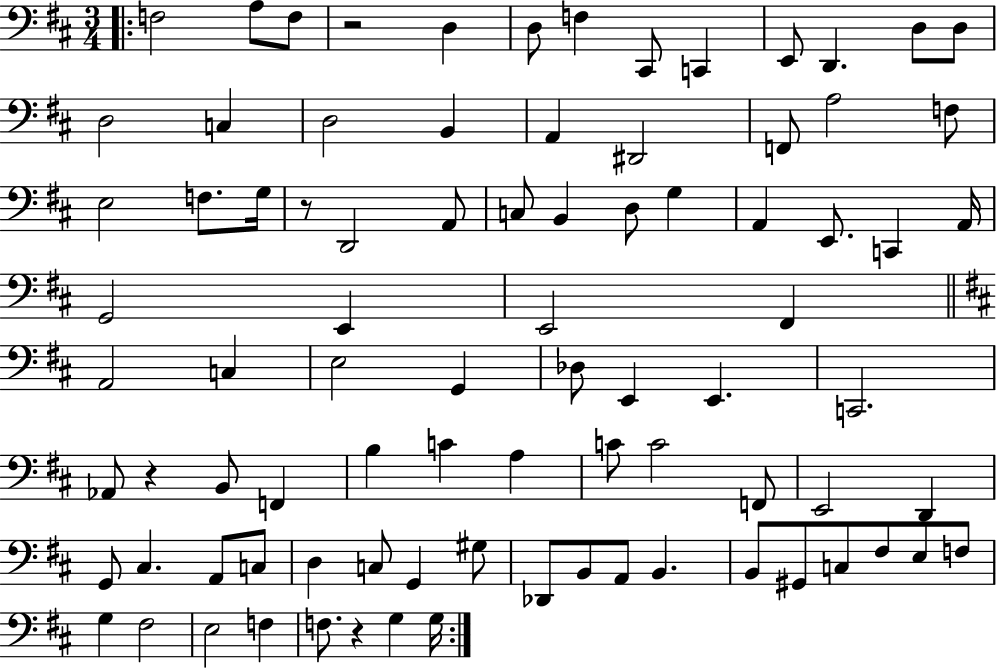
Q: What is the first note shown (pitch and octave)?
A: F3